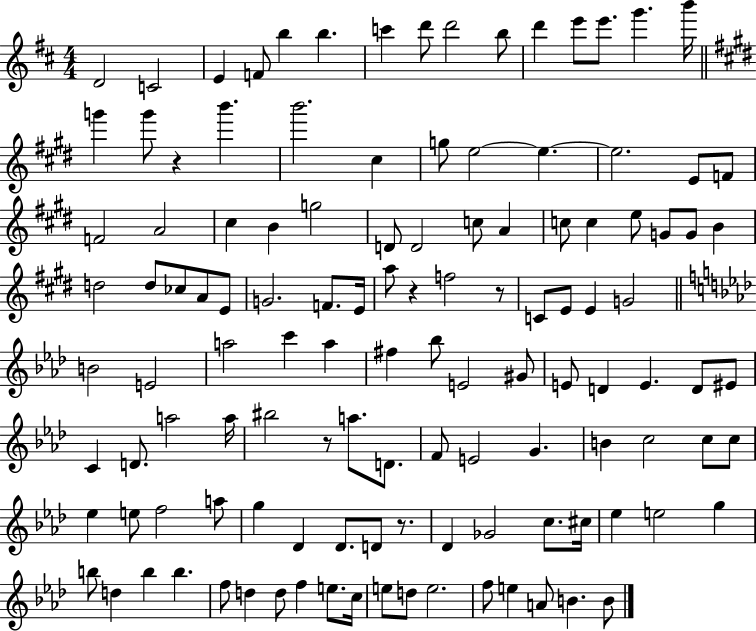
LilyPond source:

{
  \clef treble
  \numericTimeSignature
  \time 4/4
  \key d \major
  d'2 c'2 | e'4 f'8 b''4 b''4. | c'''4 d'''8 d'''2 b''8 | d'''4 e'''8 e'''8. g'''4. b'''16 | \break \bar "||" \break \key e \major g'''4 g'''8 r4 b'''4. | b'''2. cis''4 | g''8 e''2~ e''4.~ | e''2. e'8 f'8 | \break f'2 a'2 | cis''4 b'4 g''2 | d'8 d'2 c''8 a'4 | c''8 c''4 e''8 g'8 g'8 b'4 | \break d''2 d''8 ces''8 a'8 e'8 | g'2. f'8. e'16 | a''8 r4 f''2 r8 | c'8 e'8 e'4 g'2 | \break \bar "||" \break \key aes \major b'2 e'2 | a''2 c'''4 a''4 | fis''4 bes''8 e'2 gis'8 | e'8 d'4 e'4. d'8 eis'8 | \break c'4 d'8. a''2 a''16 | bis''2 r8 a''8. d'8. | f'8 e'2 g'4. | b'4 c''2 c''8 c''8 | \break ees''4 e''8 f''2 a''8 | g''4 des'4 des'8. d'8 r8. | des'4 ges'2 c''8. cis''16 | ees''4 e''2 g''4 | \break b''8 d''4 b''4 b''4. | f''8 d''4 d''8 f''4 e''8. c''16 | e''8 d''8 e''2. | f''8 e''4 a'8 b'4. b'8 | \break \bar "|."
}